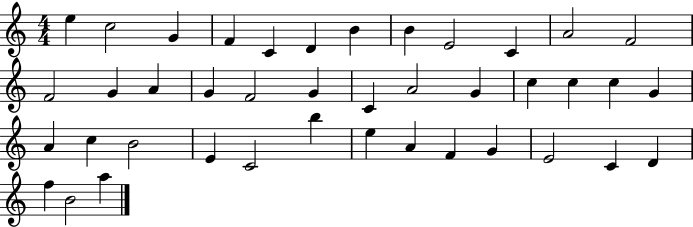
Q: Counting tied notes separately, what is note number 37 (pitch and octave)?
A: C4